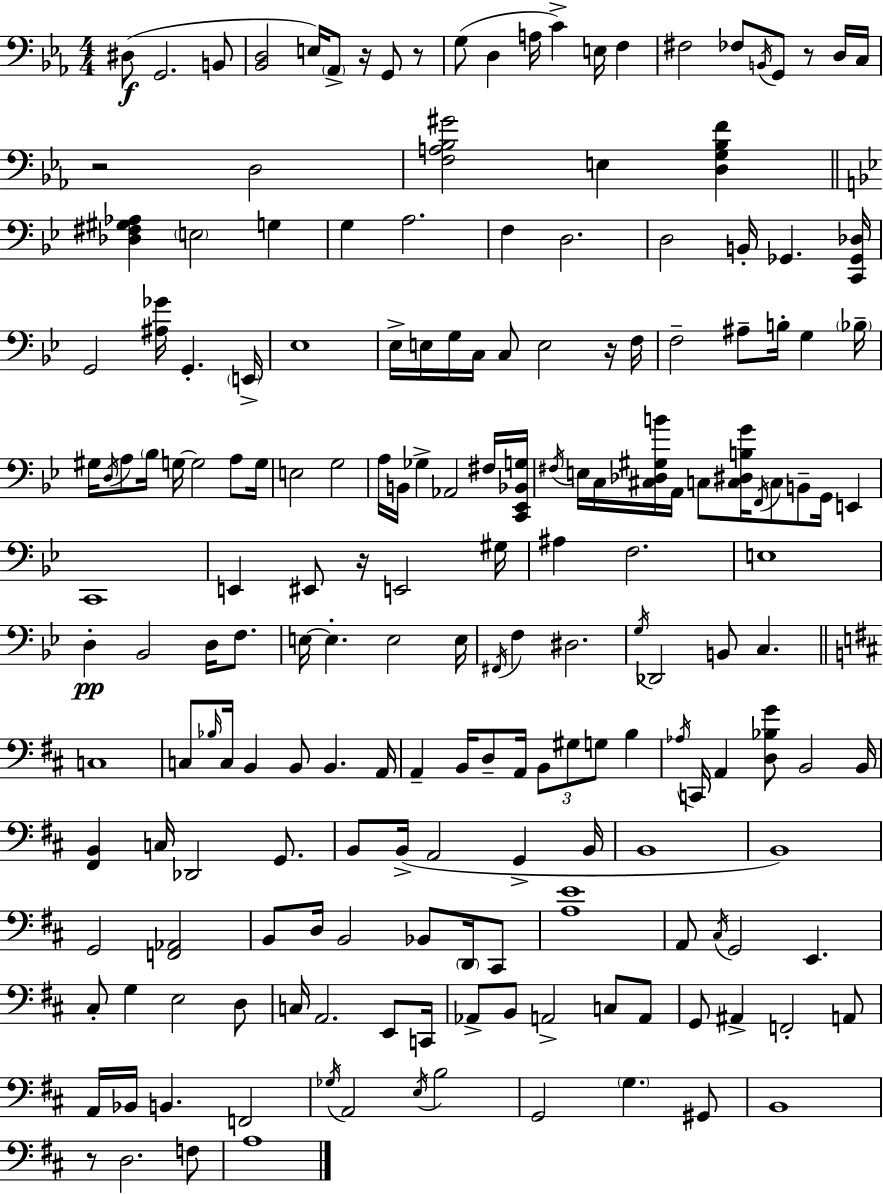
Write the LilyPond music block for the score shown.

{
  \clef bass
  \numericTimeSignature
  \time 4/4
  \key ees \major
  dis8(\f g,2. b,8 | <bes, d>2 e16) \parenthesize aes,8-> r16 g,8 r8 | g8( d4 a16 c'4->) e16 f4 | fis2 fes8 \acciaccatura { b,16 } g,8 r8 d16 c16 | \break r2 d2 | <f a bes gis'>2 e4 <d g bes f'>4 | \bar "||" \break \key bes \major <des fis gis aes>4 \parenthesize e2 g4 | g4 a2. | f4 d2. | d2 b,16-. ges,4. <c, ges, des>16 | \break g,2 <ais ges'>16 g,4.-. \parenthesize e,16-> | ees1 | ees16-> e16 g16 c16 c8 e2 r16 f16 | f2-- ais8-- b16-. g4 \parenthesize bes16-- | \break gis16 \acciaccatura { d16 } a8 \parenthesize bes16 g16~ g2 a8 g16 | e2 g2 | a16 b,16 ges4-> aes,2 fis16 <c, ees, bes, g>16 | \acciaccatura { fis16 } e16 c16 <cis des gis b'>16 a,16 c8 <c dis b g'>16 \acciaccatura { f,16 } c8 b,8-- g,16 e,4 | \break c,1 | e,4 eis,8 r16 e,2 gis16 | ais4 f2. | e1 | \break d4-.\pp bes,2 d16 f8. | e16~ e4.-. e2 e16 | \acciaccatura { fis,16 } f4 dis2. | \acciaccatura { g16 } des,2 b,8 c4. | \break \bar "||" \break \key b \minor c1 | c8 \grace { bes16 } c16 b,4 b,8 b,4. a,16 | a,4-- b,16 d8-- a,16 \tuplet 3/2 { b,8 gis8 g8 } b4 | \acciaccatura { aes16 } c,16 a,4 <d bes g'>8 b,2 b,16 | \break <fis, b,>4 c16 des,2 g,8. | b,8 b,16->( a,2 g,4-> b,16 | b,1 | b,1) | \break g,2 <f, aes,>2 | b,8 d16 b,2 bes,8 \parenthesize d,16 cis,8 | <a e'>1 | a,8 \acciaccatura { cis16 } g,2 e,4. | \break cis8-. g4 e2 d8 | c16 a,2. e,8 c,16 | aes,8-> b,8 a,2-> c8 a,8 | g,8 ais,4-> f,2-. a,8 | \break a,16 bes,16 b,4. f,2 | \acciaccatura { ges16 } a,2 \acciaccatura { e16 } b2 | g,2 \parenthesize g4. gis,8 | b,1 | \break r8 d2. f8 | a1 | \bar "|."
}